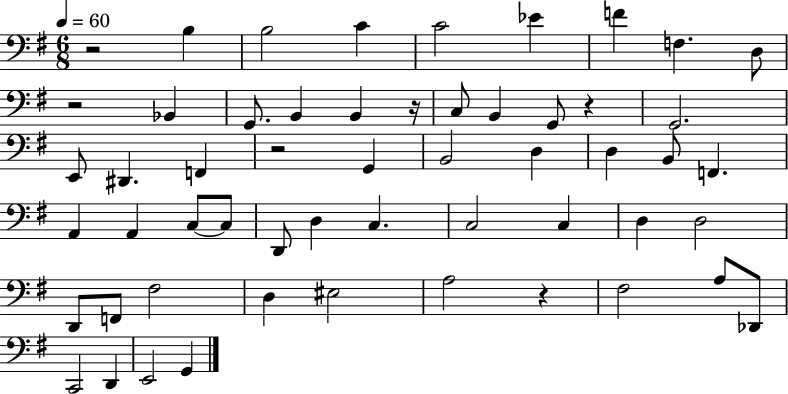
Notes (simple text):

R/h B3/q B3/h C4/q C4/h Eb4/q F4/q F3/q. D3/e R/h Bb2/q G2/e. B2/q B2/q R/s C3/e B2/q G2/e R/q G2/h. E2/e D#2/q. F2/q R/h G2/q B2/h D3/q D3/q B2/e F2/q. A2/q A2/q C3/e C3/e D2/e D3/q C3/q. C3/h C3/q D3/q D3/h D2/e F2/e F#3/h D3/q E#3/h A3/h R/q F#3/h A3/e Db2/e C2/h D2/q E2/h G2/q